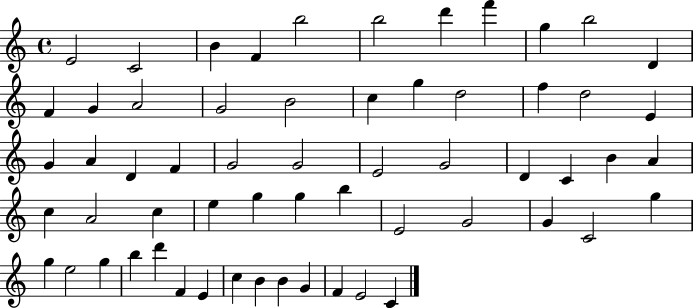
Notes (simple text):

E4/h C4/h B4/q F4/q B5/h B5/h D6/q F6/q G5/q B5/h D4/q F4/q G4/q A4/h G4/h B4/h C5/q G5/q D5/h F5/q D5/h E4/q G4/q A4/q D4/q F4/q G4/h G4/h E4/h G4/h D4/q C4/q B4/q A4/q C5/q A4/h C5/q E5/q G5/q G5/q B5/q E4/h G4/h G4/q C4/h G5/q G5/q E5/h G5/q B5/q D6/q F4/q E4/q C5/q B4/q B4/q G4/q F4/q E4/h C4/q